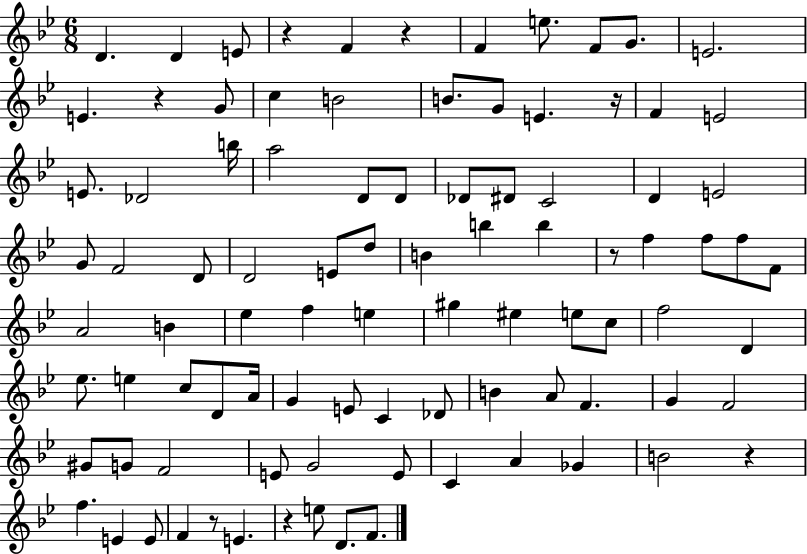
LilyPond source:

{
  \clef treble
  \numericTimeSignature
  \time 6/8
  \key bes \major
  d'4. d'4 e'8 | r4 f'4 r4 | f'4 e''8. f'8 g'8. | e'2. | \break e'4. r4 g'8 | c''4 b'2 | b'8. g'8 e'4. r16 | f'4 e'2 | \break e'8. des'2 b''16 | a''2 d'8 d'8 | des'8 dis'8 c'2 | d'4 e'2 | \break g'8 f'2 d'8 | d'2 e'8 d''8 | b'4 b''4 b''4 | r8 f''4 f''8 f''8 f'8 | \break a'2 b'4 | ees''4 f''4 e''4 | gis''4 eis''4 e''8 c''8 | f''2 d'4 | \break ees''8. e''4 c''8 d'8 a'16 | g'4 e'8 c'4 des'8 | b'4 a'8 f'4. | g'4 f'2 | \break gis'8 g'8 f'2 | e'8 g'2 e'8 | c'4 a'4 ges'4 | b'2 r4 | \break f''4. e'4 e'8 | f'4 r8 e'4. | r4 e''8 d'8. f'8. | \bar "|."
}